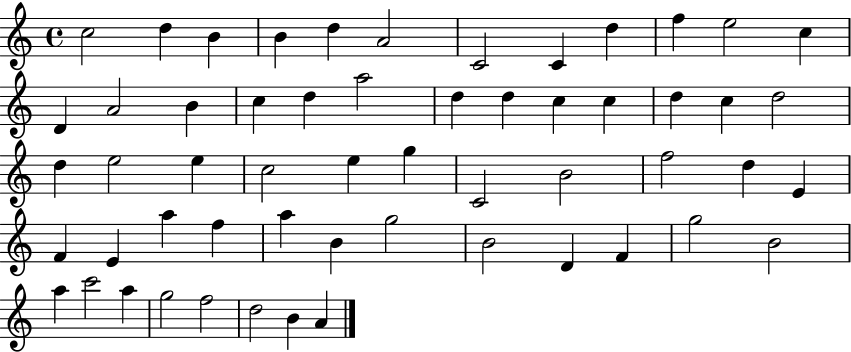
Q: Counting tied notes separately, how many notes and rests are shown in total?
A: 56